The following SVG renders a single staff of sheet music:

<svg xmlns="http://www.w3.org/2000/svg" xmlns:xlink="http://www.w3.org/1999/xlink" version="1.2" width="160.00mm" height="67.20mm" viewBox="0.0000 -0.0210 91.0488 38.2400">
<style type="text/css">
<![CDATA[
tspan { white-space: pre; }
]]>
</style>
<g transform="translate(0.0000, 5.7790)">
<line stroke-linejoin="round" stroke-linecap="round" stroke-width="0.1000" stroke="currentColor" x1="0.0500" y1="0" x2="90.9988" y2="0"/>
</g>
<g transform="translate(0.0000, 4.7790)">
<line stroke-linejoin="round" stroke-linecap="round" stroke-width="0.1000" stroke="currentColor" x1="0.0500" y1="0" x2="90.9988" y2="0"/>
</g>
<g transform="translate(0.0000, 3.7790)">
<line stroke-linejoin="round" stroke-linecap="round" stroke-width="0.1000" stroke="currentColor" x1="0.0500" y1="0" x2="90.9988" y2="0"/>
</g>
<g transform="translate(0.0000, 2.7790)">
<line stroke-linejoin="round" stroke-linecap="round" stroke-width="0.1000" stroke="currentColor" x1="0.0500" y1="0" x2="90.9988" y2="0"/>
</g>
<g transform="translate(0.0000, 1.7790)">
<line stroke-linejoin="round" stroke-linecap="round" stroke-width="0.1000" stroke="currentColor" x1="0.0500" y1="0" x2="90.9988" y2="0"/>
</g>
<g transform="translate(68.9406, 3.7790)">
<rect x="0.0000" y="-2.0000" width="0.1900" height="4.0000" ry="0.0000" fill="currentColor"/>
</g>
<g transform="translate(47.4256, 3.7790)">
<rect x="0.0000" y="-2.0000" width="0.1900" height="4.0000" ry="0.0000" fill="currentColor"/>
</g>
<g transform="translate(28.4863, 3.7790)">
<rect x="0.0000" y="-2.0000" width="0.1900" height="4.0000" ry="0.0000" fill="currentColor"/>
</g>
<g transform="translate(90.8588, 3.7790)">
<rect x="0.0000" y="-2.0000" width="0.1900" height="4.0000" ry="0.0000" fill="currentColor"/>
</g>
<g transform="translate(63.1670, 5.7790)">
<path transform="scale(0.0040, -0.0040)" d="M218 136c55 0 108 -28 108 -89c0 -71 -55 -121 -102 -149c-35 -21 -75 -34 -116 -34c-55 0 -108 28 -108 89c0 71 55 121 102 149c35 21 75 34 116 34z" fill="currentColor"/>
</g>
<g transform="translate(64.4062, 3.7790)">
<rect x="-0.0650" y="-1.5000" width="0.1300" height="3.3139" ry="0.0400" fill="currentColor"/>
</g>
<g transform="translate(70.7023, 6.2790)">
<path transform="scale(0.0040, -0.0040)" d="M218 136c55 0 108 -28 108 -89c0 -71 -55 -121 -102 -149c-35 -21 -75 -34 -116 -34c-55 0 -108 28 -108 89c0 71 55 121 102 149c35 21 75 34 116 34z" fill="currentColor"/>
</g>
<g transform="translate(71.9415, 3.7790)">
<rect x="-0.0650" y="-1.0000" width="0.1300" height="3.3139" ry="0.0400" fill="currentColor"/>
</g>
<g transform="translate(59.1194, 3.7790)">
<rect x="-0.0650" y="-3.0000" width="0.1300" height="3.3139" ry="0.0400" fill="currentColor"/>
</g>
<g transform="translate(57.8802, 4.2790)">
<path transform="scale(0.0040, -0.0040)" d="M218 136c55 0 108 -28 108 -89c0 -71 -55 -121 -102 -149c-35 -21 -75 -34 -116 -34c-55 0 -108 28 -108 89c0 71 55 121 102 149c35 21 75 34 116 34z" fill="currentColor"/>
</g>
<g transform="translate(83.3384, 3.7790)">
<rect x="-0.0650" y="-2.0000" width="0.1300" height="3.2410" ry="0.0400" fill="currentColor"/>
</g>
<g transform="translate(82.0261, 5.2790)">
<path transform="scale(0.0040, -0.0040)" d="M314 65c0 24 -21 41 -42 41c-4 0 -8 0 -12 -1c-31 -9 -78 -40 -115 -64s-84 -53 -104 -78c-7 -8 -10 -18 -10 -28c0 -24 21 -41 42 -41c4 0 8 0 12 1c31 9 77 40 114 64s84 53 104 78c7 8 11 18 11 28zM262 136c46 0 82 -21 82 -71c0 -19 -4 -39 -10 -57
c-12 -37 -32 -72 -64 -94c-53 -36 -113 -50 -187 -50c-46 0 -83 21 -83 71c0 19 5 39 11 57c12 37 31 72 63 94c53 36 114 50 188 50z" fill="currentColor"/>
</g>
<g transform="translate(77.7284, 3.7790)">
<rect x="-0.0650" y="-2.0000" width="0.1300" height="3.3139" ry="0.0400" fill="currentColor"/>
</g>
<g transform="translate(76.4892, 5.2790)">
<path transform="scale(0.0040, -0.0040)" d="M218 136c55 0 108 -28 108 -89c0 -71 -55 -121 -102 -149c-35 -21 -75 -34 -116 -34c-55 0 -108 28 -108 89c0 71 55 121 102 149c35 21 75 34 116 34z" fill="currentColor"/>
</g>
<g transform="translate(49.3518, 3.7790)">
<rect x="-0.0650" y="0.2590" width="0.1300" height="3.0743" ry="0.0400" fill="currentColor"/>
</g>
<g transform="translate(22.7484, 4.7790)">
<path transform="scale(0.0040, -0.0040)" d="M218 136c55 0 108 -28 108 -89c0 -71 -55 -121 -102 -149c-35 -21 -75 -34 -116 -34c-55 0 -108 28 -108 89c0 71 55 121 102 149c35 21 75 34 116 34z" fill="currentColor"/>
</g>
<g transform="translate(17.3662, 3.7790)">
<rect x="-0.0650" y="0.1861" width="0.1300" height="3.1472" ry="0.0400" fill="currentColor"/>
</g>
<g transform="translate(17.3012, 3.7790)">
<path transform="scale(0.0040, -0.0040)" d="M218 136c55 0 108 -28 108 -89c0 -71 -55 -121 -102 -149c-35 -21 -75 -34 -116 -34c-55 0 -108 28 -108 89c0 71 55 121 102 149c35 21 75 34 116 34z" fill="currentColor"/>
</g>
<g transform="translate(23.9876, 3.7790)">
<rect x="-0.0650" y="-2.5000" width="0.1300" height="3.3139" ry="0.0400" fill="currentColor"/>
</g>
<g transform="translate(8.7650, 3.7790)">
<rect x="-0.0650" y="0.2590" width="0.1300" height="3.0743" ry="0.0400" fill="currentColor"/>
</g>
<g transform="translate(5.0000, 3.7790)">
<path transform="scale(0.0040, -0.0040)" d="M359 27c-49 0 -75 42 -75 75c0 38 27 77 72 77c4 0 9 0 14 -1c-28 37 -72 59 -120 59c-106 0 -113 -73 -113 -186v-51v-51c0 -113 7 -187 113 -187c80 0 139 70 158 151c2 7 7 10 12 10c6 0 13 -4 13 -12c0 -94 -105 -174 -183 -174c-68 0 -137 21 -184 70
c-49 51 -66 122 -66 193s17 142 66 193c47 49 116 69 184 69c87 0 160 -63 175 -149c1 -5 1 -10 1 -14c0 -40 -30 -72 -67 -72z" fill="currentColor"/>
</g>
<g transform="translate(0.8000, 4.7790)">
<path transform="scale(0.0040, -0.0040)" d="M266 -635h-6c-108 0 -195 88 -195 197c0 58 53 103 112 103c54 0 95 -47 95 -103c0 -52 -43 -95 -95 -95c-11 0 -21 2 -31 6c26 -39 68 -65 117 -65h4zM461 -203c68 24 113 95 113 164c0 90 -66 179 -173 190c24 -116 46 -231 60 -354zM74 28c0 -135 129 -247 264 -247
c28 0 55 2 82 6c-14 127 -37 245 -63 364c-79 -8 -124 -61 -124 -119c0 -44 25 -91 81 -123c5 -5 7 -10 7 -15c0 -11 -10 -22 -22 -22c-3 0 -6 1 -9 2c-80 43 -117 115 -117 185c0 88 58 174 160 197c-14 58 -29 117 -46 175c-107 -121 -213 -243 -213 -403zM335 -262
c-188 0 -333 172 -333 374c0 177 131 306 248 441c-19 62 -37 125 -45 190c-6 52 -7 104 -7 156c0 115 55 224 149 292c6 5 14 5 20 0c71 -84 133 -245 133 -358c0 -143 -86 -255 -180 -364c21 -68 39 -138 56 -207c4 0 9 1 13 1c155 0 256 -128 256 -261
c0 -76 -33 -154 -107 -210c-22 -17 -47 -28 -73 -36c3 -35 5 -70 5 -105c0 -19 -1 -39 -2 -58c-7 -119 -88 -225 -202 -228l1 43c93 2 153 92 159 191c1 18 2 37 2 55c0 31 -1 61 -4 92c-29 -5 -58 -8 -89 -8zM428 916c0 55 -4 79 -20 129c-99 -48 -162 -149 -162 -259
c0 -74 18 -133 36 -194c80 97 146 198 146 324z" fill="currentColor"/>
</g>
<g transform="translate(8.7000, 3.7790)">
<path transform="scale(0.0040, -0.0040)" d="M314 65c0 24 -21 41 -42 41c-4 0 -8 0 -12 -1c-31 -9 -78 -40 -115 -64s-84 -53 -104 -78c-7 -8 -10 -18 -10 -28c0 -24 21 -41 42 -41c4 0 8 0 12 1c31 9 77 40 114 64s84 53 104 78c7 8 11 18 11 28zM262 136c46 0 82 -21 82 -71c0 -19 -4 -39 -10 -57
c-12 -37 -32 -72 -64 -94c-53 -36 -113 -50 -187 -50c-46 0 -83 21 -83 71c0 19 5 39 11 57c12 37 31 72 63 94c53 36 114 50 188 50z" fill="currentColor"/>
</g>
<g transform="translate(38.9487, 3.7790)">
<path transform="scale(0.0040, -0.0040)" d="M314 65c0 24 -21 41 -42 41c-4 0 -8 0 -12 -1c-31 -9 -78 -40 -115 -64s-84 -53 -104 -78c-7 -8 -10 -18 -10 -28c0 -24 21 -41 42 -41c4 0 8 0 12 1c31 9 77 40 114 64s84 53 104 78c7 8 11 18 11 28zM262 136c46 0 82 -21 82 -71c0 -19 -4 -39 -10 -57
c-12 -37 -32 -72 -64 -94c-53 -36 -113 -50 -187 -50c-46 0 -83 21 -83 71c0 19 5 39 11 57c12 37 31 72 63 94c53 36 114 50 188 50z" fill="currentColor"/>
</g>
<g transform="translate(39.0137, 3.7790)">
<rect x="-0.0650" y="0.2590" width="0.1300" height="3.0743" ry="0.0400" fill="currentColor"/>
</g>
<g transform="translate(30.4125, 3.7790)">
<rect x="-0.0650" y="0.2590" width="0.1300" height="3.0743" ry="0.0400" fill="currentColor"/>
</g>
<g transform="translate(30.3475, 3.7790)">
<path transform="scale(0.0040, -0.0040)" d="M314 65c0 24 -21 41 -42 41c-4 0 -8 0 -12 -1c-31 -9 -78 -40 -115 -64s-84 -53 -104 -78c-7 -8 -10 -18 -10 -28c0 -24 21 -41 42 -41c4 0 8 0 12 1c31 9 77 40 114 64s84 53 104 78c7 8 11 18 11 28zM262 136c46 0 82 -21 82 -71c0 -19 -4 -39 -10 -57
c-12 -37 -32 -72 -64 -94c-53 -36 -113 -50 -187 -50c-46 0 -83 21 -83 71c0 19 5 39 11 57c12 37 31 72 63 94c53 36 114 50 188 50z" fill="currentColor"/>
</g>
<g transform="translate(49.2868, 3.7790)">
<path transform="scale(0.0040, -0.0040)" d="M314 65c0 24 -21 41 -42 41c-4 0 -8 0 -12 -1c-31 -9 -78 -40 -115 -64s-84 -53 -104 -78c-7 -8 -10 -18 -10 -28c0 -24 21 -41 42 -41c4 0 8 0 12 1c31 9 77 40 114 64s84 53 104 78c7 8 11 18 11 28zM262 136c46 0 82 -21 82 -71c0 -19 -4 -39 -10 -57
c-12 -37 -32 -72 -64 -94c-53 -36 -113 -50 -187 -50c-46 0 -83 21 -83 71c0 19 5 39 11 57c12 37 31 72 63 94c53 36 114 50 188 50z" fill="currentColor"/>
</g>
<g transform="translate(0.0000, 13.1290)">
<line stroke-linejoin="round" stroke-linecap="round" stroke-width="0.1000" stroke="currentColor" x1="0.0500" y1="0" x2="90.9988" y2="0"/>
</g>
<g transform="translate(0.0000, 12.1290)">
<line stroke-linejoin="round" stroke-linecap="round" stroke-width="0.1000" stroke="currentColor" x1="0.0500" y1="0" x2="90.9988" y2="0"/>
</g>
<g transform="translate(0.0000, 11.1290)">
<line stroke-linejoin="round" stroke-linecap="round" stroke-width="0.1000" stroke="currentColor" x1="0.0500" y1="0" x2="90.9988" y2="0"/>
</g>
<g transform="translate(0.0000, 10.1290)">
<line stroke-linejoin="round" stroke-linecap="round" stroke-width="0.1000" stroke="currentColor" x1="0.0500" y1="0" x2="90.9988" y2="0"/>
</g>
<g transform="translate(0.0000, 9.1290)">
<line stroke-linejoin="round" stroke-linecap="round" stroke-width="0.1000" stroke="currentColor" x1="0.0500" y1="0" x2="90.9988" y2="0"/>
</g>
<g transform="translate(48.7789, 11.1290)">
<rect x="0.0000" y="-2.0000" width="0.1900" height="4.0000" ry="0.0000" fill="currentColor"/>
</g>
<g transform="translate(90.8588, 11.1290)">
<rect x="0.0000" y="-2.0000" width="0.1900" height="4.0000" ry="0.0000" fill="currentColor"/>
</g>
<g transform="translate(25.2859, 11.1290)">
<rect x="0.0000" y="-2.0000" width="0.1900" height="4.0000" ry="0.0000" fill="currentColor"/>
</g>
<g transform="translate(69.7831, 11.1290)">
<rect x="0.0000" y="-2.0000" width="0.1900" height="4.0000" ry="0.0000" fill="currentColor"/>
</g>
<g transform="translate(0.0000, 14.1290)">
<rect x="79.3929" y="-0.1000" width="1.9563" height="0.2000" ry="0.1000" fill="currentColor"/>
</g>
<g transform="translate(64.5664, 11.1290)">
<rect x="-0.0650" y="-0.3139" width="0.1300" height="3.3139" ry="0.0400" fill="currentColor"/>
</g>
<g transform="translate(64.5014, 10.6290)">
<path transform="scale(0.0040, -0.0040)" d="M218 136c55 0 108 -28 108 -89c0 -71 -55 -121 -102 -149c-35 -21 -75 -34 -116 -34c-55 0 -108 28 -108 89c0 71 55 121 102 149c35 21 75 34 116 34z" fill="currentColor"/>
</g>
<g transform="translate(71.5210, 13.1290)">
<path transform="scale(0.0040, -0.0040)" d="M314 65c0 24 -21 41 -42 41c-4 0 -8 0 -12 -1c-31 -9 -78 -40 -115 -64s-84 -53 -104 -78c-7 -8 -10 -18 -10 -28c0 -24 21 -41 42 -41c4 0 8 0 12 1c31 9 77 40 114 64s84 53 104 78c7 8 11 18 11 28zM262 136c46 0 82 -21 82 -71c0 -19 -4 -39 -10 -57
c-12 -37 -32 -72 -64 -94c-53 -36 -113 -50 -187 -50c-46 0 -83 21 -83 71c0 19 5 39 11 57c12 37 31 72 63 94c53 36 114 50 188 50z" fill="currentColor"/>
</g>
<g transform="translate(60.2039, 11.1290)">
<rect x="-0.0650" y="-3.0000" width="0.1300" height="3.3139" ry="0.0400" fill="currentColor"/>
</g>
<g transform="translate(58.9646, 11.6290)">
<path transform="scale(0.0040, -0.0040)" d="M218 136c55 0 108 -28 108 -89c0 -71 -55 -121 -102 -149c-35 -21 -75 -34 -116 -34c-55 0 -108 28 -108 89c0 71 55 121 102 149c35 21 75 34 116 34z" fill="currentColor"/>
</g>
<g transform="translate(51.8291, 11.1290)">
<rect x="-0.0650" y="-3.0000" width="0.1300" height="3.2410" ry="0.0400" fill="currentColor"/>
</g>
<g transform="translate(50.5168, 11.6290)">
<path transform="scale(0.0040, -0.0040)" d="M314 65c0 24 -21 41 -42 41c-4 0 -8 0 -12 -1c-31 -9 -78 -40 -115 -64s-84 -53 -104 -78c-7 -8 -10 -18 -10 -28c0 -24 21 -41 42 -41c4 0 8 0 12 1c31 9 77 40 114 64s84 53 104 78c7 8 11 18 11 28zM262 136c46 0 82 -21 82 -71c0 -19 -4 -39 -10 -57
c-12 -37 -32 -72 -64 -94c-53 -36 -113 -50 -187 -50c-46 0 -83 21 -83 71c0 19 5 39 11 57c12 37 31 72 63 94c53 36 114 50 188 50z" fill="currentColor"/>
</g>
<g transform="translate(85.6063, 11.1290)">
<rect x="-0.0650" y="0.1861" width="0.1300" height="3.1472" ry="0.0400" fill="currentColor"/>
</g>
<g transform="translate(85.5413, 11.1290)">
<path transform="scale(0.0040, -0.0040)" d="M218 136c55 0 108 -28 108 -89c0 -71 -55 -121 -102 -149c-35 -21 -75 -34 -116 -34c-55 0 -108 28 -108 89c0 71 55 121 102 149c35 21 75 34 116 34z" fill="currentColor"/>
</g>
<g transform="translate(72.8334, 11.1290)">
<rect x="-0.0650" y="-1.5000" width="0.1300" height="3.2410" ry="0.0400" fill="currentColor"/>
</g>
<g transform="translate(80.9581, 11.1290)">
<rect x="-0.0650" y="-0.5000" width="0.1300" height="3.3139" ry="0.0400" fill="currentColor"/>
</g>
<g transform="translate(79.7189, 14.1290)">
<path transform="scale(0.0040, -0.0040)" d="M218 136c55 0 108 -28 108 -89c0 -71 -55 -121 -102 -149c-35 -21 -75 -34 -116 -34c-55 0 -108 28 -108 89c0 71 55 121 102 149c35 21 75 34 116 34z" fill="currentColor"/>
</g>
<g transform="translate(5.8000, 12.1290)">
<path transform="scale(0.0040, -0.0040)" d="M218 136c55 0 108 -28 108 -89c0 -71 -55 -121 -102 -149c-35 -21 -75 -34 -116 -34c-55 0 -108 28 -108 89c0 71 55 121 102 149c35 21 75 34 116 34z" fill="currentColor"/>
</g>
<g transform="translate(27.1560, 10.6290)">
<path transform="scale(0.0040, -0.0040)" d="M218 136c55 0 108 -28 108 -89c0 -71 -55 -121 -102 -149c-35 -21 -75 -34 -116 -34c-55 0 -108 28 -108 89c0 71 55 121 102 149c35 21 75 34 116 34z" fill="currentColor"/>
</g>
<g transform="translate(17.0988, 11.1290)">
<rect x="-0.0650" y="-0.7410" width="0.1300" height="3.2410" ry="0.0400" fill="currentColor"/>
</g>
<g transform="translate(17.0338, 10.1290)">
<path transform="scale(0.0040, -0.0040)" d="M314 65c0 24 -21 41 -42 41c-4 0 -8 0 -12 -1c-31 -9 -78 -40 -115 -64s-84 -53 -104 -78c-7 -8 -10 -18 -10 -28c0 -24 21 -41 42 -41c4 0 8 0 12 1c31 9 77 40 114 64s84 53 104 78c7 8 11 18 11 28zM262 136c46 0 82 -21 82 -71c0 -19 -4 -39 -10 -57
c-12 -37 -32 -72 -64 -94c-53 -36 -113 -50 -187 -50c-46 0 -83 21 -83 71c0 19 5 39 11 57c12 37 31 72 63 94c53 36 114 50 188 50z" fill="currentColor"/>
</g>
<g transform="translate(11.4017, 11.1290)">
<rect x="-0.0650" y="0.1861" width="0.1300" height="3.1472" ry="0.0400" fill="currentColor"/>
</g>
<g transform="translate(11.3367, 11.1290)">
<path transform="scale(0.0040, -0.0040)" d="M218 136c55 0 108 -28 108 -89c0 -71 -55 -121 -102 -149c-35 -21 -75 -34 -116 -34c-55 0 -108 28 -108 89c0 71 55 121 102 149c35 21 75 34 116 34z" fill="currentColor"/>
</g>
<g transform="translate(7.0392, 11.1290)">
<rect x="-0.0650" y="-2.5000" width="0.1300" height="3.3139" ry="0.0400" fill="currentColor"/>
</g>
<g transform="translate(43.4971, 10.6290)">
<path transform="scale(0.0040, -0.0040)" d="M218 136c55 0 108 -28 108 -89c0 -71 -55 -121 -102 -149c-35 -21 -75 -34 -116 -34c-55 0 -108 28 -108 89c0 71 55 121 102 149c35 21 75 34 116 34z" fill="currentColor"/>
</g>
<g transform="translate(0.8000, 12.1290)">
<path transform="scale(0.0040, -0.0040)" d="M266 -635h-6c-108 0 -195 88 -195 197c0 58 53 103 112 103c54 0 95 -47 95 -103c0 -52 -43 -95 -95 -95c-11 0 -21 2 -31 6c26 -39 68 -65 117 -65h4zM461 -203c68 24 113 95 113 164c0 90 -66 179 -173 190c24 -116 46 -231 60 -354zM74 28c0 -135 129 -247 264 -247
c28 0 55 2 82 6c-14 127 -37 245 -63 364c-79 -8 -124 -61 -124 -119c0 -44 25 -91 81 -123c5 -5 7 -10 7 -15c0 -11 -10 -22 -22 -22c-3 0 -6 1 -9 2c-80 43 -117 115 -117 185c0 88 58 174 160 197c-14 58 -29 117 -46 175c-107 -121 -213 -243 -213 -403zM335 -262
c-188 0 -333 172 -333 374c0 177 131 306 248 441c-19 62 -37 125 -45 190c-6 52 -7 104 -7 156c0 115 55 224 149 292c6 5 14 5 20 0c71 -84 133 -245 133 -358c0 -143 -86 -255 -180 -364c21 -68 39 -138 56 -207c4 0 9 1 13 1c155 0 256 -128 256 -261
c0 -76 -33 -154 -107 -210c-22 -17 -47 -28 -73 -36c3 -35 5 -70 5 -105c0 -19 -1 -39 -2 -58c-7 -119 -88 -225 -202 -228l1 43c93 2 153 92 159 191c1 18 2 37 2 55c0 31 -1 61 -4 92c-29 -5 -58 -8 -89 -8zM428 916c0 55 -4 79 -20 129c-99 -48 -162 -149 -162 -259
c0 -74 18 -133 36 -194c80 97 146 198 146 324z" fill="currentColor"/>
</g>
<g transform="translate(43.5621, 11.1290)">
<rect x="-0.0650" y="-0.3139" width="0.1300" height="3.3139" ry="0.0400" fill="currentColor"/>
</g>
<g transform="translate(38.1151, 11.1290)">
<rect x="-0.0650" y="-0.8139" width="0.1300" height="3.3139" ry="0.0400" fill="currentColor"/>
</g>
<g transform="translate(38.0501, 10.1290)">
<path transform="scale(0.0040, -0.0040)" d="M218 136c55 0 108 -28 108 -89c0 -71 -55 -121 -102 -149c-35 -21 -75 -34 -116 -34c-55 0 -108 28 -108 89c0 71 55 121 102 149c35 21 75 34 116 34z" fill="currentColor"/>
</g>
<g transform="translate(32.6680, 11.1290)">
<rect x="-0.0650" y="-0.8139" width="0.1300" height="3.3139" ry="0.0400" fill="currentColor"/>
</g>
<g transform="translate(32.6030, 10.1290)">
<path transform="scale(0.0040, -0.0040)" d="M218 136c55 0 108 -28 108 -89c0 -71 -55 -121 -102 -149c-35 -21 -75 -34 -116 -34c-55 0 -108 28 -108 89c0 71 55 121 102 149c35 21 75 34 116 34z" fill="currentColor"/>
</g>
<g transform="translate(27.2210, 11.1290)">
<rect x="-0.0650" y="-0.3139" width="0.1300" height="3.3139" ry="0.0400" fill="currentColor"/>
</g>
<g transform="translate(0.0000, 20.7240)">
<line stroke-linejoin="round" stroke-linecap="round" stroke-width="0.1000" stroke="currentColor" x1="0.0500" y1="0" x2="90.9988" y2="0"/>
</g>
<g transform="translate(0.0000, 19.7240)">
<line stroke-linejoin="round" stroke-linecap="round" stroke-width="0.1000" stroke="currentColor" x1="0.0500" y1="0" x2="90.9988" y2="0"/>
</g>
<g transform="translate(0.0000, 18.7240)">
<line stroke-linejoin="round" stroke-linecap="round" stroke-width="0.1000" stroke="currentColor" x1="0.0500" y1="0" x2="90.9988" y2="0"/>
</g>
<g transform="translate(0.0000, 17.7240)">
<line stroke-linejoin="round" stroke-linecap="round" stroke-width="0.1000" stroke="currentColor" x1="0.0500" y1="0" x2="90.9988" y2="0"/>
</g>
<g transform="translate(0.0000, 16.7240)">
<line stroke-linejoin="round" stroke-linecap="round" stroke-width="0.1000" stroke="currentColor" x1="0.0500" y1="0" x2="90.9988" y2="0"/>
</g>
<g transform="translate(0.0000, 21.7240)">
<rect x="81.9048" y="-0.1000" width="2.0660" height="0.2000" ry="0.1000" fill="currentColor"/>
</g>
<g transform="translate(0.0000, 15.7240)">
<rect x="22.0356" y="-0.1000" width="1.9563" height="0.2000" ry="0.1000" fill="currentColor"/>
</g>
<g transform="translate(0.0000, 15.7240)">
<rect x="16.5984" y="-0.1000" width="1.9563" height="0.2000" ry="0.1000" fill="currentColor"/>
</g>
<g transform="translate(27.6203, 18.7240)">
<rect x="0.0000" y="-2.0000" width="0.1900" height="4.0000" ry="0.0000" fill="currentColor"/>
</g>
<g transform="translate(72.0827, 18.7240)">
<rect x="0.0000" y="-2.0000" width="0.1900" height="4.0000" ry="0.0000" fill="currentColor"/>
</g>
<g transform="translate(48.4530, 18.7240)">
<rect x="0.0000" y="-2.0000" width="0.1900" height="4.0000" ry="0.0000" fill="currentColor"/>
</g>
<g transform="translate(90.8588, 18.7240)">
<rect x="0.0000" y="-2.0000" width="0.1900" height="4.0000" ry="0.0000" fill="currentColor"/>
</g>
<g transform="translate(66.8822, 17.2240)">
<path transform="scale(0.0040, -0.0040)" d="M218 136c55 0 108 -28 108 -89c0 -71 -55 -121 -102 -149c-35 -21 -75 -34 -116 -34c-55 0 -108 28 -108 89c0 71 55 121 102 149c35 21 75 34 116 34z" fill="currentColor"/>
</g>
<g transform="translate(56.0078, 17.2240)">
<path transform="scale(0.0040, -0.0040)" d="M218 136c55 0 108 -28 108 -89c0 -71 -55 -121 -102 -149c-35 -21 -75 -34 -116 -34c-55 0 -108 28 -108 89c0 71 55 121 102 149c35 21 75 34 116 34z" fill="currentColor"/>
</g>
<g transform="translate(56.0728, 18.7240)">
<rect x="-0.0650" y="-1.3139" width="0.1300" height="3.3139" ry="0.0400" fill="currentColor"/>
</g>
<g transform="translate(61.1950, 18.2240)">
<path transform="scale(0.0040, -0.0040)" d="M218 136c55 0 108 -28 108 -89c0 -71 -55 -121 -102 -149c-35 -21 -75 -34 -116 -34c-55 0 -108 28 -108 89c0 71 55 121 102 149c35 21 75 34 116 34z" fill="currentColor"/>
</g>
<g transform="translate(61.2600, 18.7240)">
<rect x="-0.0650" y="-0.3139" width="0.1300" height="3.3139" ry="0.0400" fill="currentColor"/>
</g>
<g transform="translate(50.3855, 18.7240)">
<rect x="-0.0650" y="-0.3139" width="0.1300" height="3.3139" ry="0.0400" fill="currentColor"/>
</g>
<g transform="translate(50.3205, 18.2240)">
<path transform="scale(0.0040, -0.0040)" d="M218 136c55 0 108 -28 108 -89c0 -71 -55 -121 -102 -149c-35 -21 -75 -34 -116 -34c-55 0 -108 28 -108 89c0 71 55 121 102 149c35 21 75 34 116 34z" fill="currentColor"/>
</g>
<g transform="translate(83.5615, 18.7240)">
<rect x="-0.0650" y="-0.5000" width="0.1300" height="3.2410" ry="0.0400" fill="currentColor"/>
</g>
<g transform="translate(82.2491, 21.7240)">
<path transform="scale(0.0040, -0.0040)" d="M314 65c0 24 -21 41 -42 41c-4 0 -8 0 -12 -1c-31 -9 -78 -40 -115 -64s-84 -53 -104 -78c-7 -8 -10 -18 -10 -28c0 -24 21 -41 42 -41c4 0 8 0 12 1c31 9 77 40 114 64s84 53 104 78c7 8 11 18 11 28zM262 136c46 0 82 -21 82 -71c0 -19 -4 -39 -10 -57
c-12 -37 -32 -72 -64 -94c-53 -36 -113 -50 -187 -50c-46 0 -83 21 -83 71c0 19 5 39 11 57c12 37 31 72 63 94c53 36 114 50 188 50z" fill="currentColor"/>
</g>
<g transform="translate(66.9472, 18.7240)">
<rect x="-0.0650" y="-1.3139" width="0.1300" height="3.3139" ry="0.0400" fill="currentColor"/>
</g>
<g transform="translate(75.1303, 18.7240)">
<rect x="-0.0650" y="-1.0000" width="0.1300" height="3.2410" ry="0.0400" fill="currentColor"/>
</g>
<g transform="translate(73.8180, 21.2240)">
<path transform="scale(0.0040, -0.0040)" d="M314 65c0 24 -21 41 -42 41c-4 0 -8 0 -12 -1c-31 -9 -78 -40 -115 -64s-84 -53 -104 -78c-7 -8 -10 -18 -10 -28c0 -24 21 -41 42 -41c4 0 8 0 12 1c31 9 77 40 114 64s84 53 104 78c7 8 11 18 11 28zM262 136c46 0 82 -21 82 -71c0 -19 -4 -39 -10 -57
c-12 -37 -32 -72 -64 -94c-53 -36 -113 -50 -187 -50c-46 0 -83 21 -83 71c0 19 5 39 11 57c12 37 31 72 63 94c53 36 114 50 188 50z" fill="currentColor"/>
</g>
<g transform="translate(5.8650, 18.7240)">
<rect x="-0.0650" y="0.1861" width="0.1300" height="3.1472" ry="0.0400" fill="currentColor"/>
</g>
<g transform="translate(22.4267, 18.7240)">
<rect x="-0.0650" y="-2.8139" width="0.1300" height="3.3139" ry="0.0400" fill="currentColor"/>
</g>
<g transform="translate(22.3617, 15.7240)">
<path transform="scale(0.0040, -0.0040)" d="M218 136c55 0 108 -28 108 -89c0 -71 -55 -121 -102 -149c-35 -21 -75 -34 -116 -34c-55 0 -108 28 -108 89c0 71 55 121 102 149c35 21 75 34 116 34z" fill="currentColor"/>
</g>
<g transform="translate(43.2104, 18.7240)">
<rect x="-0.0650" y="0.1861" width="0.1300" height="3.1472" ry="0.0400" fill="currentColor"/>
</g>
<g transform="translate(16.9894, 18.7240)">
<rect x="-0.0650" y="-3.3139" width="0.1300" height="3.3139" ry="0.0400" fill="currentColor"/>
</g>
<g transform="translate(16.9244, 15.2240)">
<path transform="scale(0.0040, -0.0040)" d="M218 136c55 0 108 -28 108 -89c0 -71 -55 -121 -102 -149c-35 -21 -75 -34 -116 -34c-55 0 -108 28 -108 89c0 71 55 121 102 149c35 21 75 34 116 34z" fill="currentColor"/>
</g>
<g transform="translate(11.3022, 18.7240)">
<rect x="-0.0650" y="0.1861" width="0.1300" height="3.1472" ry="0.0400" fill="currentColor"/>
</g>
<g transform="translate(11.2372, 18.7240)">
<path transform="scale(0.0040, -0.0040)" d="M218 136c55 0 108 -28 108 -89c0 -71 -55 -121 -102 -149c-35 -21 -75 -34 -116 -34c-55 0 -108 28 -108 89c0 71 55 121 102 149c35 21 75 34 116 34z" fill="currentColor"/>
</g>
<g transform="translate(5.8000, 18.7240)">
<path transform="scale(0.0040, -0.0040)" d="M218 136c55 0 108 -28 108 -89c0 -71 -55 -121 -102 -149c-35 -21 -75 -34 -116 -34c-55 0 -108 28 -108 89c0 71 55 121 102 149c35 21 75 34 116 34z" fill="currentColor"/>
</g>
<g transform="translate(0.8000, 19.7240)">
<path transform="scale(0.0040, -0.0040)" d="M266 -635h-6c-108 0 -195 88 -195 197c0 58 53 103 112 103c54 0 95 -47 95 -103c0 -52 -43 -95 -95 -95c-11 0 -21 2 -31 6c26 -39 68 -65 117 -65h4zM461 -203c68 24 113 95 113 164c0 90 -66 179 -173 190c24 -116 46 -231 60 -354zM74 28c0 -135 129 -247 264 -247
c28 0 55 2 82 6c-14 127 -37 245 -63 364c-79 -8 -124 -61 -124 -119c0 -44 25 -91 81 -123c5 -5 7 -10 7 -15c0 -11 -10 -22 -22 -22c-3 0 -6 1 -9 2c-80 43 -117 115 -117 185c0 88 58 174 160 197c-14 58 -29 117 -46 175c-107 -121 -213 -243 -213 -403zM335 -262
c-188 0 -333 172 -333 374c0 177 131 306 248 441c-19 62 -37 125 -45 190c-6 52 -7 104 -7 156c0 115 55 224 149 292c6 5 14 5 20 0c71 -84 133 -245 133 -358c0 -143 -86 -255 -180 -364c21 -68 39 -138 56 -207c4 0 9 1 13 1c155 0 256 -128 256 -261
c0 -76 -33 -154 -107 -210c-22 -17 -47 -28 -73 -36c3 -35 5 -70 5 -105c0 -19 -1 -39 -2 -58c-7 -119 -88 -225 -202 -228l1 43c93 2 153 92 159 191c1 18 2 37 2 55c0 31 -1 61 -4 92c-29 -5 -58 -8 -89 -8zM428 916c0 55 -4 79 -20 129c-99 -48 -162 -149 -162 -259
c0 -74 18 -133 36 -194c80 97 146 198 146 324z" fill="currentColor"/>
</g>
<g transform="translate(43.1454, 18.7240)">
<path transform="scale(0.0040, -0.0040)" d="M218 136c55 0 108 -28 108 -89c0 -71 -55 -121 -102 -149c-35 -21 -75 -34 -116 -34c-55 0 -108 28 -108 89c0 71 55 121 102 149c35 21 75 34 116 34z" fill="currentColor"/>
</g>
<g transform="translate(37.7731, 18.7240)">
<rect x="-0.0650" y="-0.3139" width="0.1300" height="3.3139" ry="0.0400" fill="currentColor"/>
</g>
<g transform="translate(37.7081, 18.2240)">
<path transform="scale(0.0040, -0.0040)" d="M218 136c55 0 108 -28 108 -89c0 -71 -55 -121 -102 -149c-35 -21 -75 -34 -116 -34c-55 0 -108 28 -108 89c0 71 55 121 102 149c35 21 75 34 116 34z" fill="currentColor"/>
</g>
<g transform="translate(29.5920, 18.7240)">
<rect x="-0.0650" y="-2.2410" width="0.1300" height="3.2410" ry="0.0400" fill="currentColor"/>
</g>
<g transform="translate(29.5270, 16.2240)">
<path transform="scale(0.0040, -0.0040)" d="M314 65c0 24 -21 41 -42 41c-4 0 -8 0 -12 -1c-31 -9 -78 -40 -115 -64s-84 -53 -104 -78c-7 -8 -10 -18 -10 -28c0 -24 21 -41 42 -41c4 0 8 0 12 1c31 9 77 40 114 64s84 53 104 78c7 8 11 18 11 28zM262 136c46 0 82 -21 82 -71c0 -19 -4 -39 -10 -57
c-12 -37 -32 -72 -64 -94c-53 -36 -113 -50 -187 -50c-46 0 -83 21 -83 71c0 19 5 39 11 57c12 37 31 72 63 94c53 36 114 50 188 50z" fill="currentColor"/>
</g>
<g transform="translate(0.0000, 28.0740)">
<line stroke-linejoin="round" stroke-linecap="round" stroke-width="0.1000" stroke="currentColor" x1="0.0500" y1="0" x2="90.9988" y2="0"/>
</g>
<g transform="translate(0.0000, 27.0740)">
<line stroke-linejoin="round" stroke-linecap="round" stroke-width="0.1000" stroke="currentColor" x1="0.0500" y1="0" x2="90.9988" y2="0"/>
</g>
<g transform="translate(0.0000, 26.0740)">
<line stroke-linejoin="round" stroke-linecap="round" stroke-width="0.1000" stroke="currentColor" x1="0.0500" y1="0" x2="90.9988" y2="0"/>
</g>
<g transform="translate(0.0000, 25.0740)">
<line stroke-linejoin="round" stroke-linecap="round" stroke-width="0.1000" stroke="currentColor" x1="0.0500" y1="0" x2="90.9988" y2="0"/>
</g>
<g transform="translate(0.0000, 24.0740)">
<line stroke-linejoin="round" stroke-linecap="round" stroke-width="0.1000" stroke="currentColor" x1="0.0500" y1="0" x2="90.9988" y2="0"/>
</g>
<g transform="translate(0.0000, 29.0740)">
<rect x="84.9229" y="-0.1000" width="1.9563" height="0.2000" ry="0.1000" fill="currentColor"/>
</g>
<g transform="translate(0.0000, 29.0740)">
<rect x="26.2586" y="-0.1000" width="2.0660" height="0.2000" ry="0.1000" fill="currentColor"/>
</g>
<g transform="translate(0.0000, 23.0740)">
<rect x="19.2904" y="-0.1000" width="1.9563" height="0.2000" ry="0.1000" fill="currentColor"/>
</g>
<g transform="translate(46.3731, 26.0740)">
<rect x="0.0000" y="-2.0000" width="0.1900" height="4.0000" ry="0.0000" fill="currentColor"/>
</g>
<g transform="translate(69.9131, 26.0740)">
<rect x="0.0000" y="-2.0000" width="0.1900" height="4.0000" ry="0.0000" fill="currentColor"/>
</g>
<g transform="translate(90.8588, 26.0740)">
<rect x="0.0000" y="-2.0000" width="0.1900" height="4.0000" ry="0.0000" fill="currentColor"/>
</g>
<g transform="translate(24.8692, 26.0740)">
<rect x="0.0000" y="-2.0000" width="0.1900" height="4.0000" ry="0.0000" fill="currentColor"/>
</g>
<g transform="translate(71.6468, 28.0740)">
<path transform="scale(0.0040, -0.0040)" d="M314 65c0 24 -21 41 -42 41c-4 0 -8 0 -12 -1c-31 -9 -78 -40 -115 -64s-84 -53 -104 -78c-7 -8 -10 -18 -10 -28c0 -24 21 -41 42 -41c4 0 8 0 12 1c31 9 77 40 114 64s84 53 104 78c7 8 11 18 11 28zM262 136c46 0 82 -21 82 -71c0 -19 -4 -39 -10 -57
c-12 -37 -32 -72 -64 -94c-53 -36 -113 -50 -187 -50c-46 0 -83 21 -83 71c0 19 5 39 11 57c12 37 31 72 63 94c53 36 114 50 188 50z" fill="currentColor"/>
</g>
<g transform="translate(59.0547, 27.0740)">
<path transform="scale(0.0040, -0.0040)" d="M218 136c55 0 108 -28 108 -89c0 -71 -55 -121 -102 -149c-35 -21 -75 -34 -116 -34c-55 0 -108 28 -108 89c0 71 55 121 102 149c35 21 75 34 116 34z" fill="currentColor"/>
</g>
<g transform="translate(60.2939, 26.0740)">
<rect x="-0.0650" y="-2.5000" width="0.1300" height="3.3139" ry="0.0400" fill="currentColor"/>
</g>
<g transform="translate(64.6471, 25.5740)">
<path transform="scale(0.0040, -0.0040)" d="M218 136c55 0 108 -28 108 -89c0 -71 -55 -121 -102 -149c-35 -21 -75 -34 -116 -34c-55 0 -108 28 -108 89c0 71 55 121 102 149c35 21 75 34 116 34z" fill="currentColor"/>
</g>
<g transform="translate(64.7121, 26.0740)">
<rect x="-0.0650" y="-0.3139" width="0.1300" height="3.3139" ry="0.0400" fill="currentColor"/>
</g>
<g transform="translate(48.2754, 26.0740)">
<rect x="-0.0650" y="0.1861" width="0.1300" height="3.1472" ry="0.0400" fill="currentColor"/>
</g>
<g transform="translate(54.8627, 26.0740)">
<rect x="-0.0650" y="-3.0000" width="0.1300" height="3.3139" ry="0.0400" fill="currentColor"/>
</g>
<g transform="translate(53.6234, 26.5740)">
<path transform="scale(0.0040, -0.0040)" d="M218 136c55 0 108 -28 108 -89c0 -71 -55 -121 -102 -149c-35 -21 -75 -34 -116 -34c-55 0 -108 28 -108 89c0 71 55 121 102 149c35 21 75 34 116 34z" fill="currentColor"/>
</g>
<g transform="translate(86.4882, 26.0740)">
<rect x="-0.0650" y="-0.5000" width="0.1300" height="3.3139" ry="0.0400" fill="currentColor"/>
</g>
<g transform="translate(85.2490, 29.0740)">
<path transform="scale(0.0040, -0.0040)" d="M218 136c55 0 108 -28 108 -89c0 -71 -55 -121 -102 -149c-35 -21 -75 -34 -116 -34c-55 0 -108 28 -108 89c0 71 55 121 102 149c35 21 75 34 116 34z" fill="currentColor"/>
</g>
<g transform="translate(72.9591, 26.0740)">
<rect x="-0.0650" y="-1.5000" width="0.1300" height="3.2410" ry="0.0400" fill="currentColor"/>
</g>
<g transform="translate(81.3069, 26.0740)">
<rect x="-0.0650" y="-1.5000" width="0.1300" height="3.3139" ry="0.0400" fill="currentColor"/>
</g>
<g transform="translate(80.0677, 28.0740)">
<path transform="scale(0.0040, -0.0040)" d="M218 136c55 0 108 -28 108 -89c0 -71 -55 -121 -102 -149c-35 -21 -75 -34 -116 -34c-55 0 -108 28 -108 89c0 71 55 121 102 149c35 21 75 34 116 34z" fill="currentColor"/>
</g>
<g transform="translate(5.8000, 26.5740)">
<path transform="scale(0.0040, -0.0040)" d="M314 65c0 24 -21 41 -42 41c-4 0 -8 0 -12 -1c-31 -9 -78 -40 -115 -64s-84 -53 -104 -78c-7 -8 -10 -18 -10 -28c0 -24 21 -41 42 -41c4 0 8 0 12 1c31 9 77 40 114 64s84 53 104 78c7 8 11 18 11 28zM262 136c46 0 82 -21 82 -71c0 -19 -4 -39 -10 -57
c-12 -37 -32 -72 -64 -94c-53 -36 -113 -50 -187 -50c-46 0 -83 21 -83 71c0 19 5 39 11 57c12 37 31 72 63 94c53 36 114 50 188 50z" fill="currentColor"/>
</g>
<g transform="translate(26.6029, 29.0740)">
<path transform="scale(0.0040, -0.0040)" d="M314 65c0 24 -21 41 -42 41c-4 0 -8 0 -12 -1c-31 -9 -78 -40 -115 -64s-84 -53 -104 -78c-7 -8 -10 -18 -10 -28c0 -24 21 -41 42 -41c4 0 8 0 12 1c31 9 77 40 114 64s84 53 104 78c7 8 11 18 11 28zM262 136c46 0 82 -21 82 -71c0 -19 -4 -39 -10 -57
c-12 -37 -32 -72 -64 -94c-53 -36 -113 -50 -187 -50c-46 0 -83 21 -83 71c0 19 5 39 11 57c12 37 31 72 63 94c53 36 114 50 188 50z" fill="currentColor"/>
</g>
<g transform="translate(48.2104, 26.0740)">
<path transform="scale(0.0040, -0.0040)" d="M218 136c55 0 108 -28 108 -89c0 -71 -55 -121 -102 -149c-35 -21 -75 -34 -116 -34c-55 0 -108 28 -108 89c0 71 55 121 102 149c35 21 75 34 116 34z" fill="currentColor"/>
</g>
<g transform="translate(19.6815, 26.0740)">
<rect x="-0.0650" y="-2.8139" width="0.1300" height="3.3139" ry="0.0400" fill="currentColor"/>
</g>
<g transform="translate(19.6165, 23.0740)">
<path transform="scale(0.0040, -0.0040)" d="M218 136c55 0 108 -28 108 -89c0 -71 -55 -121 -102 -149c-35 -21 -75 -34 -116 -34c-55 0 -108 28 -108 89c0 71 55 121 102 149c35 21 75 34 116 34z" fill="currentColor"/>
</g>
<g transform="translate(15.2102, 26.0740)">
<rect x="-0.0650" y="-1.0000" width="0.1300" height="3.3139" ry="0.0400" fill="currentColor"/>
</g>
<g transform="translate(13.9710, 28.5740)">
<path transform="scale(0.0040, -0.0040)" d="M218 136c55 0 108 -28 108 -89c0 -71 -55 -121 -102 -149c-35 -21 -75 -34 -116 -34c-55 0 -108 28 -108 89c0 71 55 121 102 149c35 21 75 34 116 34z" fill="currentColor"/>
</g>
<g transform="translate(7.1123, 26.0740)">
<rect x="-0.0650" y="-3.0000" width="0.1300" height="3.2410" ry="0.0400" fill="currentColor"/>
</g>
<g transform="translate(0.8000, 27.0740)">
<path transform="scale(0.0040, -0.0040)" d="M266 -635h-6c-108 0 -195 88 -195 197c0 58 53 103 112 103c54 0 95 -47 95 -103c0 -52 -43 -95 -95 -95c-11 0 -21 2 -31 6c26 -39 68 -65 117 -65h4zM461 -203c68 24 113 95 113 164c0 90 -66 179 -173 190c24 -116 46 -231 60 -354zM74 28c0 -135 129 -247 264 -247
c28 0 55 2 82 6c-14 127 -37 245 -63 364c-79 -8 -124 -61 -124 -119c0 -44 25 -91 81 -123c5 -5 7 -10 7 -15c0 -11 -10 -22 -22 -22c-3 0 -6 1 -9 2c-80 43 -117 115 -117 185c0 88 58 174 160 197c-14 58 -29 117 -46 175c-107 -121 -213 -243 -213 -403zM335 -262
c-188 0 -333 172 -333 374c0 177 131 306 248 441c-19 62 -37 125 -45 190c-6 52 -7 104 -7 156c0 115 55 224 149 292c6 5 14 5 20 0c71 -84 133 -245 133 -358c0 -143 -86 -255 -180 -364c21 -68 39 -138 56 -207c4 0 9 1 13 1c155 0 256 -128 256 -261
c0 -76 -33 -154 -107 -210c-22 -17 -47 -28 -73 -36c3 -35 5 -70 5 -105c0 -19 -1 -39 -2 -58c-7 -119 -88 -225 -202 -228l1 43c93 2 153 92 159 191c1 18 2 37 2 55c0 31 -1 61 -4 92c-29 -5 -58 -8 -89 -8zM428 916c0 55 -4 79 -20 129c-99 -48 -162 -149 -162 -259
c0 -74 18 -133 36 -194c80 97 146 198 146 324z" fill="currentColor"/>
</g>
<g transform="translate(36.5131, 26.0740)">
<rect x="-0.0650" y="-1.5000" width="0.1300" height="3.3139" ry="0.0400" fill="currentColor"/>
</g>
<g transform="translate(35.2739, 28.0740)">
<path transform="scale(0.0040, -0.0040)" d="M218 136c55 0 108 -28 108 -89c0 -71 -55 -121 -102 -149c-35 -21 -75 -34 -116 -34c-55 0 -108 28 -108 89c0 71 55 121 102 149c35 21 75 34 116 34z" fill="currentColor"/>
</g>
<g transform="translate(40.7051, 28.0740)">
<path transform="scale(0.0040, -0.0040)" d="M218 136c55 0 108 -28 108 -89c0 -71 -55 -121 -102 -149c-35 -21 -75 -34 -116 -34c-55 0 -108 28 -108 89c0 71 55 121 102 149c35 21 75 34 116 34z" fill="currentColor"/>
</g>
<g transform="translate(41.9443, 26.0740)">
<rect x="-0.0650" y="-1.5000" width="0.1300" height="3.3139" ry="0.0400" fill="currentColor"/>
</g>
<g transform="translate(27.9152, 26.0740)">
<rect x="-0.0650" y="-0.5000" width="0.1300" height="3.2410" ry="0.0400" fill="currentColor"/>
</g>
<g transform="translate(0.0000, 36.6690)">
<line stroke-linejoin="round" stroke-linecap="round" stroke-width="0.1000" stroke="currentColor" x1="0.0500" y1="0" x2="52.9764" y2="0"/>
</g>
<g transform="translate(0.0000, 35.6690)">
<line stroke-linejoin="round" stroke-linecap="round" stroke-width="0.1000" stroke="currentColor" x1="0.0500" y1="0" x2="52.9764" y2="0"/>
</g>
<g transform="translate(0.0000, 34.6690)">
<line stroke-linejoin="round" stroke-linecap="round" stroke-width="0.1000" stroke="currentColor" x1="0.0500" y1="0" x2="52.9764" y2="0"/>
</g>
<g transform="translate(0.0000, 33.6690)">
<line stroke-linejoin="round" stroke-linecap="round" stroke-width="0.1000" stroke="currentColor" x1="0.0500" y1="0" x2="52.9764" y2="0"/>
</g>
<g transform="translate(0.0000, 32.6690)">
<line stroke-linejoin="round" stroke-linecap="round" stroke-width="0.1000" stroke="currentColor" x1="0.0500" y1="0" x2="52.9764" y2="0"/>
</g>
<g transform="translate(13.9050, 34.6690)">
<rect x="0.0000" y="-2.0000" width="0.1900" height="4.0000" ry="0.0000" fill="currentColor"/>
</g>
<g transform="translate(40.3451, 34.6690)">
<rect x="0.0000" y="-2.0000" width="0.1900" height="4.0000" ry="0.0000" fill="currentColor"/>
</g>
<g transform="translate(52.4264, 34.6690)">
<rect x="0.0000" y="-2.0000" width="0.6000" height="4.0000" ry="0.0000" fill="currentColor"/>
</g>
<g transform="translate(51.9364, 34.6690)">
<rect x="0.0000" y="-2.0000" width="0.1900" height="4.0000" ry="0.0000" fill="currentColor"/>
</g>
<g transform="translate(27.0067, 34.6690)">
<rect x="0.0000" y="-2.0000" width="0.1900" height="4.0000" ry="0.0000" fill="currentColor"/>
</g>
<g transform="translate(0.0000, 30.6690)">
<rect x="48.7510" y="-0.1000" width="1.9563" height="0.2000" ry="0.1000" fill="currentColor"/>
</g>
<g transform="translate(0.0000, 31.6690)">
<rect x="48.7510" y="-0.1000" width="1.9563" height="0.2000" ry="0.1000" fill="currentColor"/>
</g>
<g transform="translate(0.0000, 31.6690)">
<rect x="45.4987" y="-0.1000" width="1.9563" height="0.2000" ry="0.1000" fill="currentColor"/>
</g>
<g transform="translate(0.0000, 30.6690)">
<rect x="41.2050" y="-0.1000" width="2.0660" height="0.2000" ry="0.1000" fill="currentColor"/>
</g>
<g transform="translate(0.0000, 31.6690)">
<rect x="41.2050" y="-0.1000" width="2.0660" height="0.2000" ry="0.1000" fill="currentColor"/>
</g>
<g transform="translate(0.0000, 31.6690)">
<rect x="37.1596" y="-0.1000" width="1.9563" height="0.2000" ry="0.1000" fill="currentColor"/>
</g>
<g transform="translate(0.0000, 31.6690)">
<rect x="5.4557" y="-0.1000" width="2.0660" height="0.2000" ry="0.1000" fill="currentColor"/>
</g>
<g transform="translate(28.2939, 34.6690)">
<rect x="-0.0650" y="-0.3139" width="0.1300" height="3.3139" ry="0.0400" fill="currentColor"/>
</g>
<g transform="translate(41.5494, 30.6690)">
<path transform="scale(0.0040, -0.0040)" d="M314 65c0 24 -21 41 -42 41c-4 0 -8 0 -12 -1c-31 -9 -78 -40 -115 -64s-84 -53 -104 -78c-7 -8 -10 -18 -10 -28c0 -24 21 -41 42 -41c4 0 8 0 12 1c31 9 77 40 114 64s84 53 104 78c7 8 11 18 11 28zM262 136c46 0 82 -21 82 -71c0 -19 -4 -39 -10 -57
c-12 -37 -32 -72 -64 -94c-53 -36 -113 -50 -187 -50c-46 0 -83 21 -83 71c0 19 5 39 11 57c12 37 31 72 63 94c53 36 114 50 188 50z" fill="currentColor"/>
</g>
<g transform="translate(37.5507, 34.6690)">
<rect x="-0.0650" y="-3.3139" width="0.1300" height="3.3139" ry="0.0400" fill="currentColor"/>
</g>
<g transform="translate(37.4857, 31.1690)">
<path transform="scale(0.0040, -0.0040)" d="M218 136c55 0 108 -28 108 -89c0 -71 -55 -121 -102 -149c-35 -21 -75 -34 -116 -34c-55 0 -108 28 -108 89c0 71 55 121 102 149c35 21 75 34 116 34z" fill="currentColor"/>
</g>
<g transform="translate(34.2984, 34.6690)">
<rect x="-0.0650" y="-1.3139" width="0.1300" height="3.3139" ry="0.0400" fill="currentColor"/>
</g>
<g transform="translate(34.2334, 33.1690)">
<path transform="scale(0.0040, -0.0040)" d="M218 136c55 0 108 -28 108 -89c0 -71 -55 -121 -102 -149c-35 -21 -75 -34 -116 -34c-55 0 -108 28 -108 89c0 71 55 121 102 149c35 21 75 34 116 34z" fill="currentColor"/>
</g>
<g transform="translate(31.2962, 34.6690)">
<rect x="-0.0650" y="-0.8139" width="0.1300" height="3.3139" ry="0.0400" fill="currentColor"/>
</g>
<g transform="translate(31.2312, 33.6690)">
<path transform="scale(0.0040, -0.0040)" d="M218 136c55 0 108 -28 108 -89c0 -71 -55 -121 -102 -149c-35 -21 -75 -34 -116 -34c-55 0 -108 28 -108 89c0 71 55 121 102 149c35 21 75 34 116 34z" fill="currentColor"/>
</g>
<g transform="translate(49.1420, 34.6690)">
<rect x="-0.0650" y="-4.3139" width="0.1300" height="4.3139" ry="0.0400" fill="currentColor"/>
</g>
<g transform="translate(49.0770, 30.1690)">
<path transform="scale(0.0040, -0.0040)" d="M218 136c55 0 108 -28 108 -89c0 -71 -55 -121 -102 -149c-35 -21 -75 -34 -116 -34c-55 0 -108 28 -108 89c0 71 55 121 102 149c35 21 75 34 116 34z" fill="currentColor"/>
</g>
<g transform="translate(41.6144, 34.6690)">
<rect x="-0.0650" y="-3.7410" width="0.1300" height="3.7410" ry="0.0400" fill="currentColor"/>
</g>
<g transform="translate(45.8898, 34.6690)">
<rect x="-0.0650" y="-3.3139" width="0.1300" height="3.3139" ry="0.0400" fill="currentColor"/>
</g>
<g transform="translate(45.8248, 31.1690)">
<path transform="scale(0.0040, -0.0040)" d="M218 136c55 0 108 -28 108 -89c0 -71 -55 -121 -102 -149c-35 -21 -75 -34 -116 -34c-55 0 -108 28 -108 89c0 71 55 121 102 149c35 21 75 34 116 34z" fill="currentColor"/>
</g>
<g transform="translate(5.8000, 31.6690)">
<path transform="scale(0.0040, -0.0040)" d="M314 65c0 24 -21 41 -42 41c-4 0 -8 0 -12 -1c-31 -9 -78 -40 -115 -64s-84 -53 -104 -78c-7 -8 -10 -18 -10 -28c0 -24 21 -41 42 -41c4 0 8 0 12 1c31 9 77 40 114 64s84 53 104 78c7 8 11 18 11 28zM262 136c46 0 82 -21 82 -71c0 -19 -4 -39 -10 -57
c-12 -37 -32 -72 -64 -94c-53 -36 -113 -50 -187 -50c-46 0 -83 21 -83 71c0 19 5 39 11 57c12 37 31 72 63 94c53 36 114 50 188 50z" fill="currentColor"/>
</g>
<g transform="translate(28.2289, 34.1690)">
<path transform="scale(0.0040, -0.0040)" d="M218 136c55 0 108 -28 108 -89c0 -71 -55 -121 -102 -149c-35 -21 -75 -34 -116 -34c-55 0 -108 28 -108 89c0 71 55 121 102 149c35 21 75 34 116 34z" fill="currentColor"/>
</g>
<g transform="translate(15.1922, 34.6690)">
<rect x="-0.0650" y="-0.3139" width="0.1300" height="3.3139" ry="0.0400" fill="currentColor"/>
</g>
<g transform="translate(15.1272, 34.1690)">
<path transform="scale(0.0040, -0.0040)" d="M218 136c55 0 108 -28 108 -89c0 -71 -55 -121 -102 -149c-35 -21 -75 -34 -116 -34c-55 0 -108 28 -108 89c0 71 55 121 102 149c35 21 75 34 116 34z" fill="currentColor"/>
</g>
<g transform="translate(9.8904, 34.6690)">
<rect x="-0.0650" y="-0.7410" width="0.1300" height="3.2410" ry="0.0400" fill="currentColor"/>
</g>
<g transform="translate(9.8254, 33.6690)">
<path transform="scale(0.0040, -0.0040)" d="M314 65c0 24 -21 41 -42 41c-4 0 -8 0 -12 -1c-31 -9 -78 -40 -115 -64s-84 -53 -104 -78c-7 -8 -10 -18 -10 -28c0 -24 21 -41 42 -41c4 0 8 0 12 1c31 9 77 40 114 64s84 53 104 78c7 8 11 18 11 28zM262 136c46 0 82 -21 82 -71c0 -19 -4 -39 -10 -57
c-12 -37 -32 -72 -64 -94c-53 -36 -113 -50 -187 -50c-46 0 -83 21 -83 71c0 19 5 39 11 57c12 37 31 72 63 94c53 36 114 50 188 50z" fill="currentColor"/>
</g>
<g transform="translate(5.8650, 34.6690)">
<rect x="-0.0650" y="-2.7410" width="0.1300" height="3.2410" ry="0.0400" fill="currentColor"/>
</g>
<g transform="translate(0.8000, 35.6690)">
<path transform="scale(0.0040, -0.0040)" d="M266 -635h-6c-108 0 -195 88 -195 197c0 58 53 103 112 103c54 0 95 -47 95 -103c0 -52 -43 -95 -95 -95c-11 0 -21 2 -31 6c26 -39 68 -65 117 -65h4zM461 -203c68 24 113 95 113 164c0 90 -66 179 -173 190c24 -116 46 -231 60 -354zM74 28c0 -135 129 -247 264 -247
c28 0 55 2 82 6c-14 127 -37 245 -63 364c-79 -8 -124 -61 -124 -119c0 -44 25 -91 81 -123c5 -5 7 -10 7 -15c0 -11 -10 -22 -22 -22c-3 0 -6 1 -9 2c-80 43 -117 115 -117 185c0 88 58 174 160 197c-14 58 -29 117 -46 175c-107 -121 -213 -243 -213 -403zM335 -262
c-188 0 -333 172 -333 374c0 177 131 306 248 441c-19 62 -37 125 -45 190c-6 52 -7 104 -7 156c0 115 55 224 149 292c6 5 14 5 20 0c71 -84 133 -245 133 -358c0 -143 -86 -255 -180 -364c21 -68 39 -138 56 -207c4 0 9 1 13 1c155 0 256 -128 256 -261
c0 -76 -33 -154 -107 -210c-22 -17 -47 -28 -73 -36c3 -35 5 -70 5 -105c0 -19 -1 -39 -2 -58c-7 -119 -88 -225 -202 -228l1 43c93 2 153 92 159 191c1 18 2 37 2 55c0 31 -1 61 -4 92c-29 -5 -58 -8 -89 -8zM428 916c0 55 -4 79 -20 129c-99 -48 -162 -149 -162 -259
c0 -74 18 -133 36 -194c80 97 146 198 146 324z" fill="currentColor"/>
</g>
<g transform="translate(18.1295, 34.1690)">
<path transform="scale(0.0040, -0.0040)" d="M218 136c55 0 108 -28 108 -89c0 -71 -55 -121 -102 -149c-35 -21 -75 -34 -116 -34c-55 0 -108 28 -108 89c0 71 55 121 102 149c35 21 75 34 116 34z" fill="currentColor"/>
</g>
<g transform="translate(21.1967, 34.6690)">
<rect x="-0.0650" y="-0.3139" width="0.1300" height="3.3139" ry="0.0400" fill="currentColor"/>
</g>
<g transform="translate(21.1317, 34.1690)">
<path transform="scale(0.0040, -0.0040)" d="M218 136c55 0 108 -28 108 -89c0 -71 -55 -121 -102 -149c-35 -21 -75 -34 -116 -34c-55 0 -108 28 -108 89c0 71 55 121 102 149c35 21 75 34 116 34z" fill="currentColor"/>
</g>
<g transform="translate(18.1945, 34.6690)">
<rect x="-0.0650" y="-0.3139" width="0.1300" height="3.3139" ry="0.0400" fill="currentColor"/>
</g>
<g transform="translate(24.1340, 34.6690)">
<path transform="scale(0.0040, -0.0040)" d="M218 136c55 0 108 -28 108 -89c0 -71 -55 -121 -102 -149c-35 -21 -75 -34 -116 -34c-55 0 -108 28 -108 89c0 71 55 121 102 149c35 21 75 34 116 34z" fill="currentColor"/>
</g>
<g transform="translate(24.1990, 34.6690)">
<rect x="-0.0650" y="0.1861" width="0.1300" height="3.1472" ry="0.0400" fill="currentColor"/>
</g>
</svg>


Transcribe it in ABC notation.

X:1
T:
M:C
L:1/8
K:C
B4 B2 G2 | B4 B4 | B4 A2 E2 | D2 F2 F4 |
G2 B2 d4 | c2 d2 d2 c2 | A4 A2 c2 | E4 C2 B2 |
B2 B2 b2 a2 | g4 c2 B2 | c2 e2 c2 e2 | D4 C4 |
A4 D2 a2 | C4 E2 E2 | B2 A2 G2 c2 | E4 E2 C2 |
a4 d4 | c2 c2 c2 B2 | c2 d2 e2 b2 | c'4 b2 d'2 |]